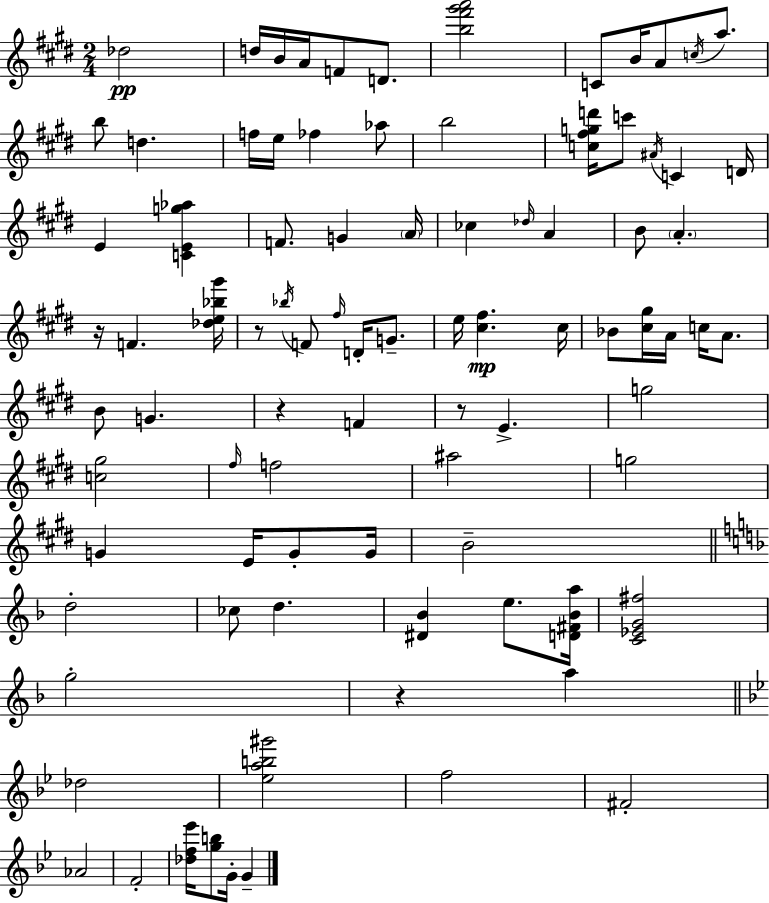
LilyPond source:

{
  \clef treble
  \numericTimeSignature
  \time 2/4
  \key e \major
  des''2\pp | d''16 b'16 a'16 f'8 d'8. | <b'' fis''' gis''' a'''>2 | c'8 b'16 a'8 \acciaccatura { c''16 } a''8. | \break b''8 d''4. | f''16 e''16 fes''4 aes''8 | b''2 | <c'' fis'' g'' d'''>16 c'''8 \acciaccatura { ais'16 } c'4 d'16 | \break e'4 <c' e' g'' aes''>4 | f'8. g'4 \parenthesize a'16 | ces''4 \grace { des''16 } a'4 | b'8 \parenthesize a'4.-. | \break r16 f'4. <des'' e'' bes'' gis'''>16 | r8 \acciaccatura { bes''16 } f'8 \grace { fis''16 } d'16-. g'8.-- | e''16 <cis'' fis''>4.\mp cis''16 | bes'8 <cis'' gis''>16 a'16 c''16 a'8. | \break b'8 g'4. | r4 f'4 | r8 e'4.-> | g''2 | \break <c'' gis''>2 | \grace { fis''16 } f''2 | ais''2 | g''2 | \break g'4 e'16 g'8-. g'16 | b'2-- | \bar "||" \break \key d \minor d''2-. | ces''8 d''4. | <dis' bes'>4 e''8. <d' fis' bes' a''>16 | <c' ees' g' fis''>2 | \break g''2-. | r4 a''4 | \bar "||" \break \key g \minor des''2 | <ees'' a'' b'' gis'''>2 | f''2 | fis'2-. | \break aes'2 | f'2-. | <des'' f'' ees'''>16 <g'' b''>8 g'16-. g'4-- | \bar "|."
}